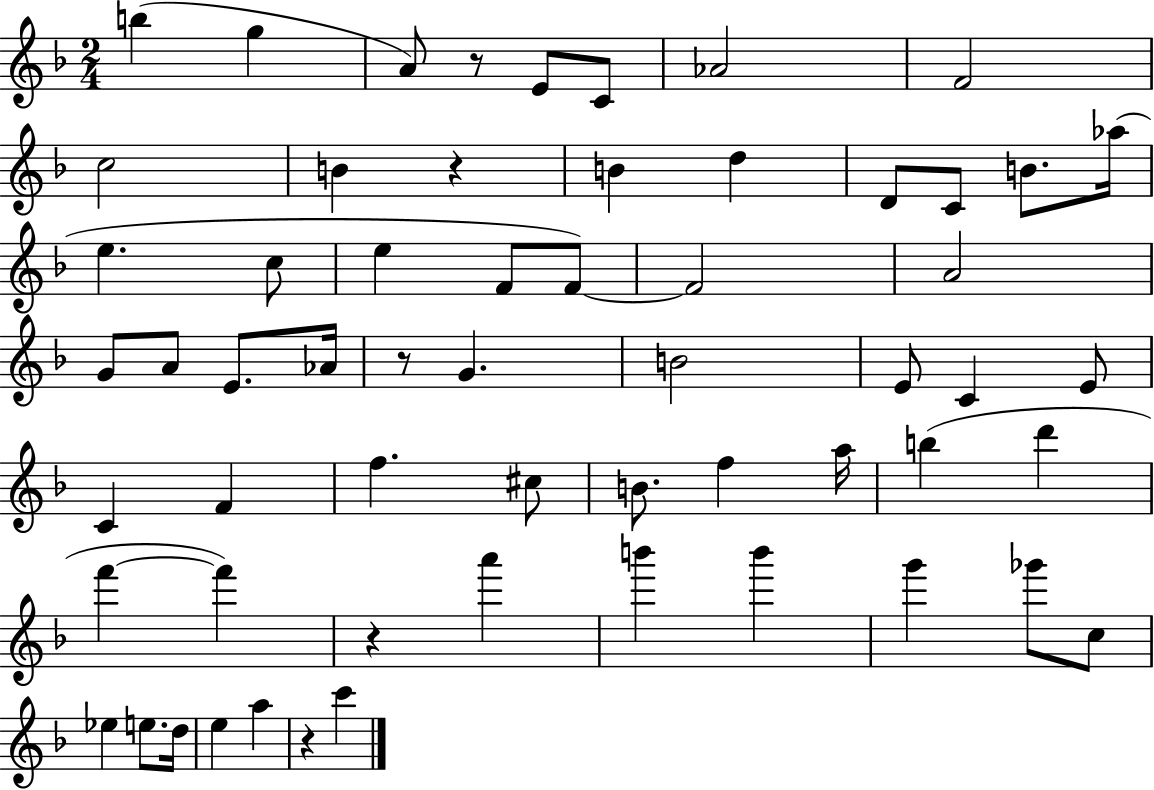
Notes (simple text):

B5/q G5/q A4/e R/e E4/e C4/e Ab4/h F4/h C5/h B4/q R/q B4/q D5/q D4/e C4/e B4/e. Ab5/s E5/q. C5/e E5/q F4/e F4/e F4/h A4/h G4/e A4/e E4/e. Ab4/s R/e G4/q. B4/h E4/e C4/q E4/e C4/q F4/q F5/q. C#5/e B4/e. F5/q A5/s B5/q D6/q F6/q F6/q R/q A6/q B6/q B6/q G6/q Gb6/e C5/e Eb5/q E5/e. D5/s E5/q A5/q R/q C6/q